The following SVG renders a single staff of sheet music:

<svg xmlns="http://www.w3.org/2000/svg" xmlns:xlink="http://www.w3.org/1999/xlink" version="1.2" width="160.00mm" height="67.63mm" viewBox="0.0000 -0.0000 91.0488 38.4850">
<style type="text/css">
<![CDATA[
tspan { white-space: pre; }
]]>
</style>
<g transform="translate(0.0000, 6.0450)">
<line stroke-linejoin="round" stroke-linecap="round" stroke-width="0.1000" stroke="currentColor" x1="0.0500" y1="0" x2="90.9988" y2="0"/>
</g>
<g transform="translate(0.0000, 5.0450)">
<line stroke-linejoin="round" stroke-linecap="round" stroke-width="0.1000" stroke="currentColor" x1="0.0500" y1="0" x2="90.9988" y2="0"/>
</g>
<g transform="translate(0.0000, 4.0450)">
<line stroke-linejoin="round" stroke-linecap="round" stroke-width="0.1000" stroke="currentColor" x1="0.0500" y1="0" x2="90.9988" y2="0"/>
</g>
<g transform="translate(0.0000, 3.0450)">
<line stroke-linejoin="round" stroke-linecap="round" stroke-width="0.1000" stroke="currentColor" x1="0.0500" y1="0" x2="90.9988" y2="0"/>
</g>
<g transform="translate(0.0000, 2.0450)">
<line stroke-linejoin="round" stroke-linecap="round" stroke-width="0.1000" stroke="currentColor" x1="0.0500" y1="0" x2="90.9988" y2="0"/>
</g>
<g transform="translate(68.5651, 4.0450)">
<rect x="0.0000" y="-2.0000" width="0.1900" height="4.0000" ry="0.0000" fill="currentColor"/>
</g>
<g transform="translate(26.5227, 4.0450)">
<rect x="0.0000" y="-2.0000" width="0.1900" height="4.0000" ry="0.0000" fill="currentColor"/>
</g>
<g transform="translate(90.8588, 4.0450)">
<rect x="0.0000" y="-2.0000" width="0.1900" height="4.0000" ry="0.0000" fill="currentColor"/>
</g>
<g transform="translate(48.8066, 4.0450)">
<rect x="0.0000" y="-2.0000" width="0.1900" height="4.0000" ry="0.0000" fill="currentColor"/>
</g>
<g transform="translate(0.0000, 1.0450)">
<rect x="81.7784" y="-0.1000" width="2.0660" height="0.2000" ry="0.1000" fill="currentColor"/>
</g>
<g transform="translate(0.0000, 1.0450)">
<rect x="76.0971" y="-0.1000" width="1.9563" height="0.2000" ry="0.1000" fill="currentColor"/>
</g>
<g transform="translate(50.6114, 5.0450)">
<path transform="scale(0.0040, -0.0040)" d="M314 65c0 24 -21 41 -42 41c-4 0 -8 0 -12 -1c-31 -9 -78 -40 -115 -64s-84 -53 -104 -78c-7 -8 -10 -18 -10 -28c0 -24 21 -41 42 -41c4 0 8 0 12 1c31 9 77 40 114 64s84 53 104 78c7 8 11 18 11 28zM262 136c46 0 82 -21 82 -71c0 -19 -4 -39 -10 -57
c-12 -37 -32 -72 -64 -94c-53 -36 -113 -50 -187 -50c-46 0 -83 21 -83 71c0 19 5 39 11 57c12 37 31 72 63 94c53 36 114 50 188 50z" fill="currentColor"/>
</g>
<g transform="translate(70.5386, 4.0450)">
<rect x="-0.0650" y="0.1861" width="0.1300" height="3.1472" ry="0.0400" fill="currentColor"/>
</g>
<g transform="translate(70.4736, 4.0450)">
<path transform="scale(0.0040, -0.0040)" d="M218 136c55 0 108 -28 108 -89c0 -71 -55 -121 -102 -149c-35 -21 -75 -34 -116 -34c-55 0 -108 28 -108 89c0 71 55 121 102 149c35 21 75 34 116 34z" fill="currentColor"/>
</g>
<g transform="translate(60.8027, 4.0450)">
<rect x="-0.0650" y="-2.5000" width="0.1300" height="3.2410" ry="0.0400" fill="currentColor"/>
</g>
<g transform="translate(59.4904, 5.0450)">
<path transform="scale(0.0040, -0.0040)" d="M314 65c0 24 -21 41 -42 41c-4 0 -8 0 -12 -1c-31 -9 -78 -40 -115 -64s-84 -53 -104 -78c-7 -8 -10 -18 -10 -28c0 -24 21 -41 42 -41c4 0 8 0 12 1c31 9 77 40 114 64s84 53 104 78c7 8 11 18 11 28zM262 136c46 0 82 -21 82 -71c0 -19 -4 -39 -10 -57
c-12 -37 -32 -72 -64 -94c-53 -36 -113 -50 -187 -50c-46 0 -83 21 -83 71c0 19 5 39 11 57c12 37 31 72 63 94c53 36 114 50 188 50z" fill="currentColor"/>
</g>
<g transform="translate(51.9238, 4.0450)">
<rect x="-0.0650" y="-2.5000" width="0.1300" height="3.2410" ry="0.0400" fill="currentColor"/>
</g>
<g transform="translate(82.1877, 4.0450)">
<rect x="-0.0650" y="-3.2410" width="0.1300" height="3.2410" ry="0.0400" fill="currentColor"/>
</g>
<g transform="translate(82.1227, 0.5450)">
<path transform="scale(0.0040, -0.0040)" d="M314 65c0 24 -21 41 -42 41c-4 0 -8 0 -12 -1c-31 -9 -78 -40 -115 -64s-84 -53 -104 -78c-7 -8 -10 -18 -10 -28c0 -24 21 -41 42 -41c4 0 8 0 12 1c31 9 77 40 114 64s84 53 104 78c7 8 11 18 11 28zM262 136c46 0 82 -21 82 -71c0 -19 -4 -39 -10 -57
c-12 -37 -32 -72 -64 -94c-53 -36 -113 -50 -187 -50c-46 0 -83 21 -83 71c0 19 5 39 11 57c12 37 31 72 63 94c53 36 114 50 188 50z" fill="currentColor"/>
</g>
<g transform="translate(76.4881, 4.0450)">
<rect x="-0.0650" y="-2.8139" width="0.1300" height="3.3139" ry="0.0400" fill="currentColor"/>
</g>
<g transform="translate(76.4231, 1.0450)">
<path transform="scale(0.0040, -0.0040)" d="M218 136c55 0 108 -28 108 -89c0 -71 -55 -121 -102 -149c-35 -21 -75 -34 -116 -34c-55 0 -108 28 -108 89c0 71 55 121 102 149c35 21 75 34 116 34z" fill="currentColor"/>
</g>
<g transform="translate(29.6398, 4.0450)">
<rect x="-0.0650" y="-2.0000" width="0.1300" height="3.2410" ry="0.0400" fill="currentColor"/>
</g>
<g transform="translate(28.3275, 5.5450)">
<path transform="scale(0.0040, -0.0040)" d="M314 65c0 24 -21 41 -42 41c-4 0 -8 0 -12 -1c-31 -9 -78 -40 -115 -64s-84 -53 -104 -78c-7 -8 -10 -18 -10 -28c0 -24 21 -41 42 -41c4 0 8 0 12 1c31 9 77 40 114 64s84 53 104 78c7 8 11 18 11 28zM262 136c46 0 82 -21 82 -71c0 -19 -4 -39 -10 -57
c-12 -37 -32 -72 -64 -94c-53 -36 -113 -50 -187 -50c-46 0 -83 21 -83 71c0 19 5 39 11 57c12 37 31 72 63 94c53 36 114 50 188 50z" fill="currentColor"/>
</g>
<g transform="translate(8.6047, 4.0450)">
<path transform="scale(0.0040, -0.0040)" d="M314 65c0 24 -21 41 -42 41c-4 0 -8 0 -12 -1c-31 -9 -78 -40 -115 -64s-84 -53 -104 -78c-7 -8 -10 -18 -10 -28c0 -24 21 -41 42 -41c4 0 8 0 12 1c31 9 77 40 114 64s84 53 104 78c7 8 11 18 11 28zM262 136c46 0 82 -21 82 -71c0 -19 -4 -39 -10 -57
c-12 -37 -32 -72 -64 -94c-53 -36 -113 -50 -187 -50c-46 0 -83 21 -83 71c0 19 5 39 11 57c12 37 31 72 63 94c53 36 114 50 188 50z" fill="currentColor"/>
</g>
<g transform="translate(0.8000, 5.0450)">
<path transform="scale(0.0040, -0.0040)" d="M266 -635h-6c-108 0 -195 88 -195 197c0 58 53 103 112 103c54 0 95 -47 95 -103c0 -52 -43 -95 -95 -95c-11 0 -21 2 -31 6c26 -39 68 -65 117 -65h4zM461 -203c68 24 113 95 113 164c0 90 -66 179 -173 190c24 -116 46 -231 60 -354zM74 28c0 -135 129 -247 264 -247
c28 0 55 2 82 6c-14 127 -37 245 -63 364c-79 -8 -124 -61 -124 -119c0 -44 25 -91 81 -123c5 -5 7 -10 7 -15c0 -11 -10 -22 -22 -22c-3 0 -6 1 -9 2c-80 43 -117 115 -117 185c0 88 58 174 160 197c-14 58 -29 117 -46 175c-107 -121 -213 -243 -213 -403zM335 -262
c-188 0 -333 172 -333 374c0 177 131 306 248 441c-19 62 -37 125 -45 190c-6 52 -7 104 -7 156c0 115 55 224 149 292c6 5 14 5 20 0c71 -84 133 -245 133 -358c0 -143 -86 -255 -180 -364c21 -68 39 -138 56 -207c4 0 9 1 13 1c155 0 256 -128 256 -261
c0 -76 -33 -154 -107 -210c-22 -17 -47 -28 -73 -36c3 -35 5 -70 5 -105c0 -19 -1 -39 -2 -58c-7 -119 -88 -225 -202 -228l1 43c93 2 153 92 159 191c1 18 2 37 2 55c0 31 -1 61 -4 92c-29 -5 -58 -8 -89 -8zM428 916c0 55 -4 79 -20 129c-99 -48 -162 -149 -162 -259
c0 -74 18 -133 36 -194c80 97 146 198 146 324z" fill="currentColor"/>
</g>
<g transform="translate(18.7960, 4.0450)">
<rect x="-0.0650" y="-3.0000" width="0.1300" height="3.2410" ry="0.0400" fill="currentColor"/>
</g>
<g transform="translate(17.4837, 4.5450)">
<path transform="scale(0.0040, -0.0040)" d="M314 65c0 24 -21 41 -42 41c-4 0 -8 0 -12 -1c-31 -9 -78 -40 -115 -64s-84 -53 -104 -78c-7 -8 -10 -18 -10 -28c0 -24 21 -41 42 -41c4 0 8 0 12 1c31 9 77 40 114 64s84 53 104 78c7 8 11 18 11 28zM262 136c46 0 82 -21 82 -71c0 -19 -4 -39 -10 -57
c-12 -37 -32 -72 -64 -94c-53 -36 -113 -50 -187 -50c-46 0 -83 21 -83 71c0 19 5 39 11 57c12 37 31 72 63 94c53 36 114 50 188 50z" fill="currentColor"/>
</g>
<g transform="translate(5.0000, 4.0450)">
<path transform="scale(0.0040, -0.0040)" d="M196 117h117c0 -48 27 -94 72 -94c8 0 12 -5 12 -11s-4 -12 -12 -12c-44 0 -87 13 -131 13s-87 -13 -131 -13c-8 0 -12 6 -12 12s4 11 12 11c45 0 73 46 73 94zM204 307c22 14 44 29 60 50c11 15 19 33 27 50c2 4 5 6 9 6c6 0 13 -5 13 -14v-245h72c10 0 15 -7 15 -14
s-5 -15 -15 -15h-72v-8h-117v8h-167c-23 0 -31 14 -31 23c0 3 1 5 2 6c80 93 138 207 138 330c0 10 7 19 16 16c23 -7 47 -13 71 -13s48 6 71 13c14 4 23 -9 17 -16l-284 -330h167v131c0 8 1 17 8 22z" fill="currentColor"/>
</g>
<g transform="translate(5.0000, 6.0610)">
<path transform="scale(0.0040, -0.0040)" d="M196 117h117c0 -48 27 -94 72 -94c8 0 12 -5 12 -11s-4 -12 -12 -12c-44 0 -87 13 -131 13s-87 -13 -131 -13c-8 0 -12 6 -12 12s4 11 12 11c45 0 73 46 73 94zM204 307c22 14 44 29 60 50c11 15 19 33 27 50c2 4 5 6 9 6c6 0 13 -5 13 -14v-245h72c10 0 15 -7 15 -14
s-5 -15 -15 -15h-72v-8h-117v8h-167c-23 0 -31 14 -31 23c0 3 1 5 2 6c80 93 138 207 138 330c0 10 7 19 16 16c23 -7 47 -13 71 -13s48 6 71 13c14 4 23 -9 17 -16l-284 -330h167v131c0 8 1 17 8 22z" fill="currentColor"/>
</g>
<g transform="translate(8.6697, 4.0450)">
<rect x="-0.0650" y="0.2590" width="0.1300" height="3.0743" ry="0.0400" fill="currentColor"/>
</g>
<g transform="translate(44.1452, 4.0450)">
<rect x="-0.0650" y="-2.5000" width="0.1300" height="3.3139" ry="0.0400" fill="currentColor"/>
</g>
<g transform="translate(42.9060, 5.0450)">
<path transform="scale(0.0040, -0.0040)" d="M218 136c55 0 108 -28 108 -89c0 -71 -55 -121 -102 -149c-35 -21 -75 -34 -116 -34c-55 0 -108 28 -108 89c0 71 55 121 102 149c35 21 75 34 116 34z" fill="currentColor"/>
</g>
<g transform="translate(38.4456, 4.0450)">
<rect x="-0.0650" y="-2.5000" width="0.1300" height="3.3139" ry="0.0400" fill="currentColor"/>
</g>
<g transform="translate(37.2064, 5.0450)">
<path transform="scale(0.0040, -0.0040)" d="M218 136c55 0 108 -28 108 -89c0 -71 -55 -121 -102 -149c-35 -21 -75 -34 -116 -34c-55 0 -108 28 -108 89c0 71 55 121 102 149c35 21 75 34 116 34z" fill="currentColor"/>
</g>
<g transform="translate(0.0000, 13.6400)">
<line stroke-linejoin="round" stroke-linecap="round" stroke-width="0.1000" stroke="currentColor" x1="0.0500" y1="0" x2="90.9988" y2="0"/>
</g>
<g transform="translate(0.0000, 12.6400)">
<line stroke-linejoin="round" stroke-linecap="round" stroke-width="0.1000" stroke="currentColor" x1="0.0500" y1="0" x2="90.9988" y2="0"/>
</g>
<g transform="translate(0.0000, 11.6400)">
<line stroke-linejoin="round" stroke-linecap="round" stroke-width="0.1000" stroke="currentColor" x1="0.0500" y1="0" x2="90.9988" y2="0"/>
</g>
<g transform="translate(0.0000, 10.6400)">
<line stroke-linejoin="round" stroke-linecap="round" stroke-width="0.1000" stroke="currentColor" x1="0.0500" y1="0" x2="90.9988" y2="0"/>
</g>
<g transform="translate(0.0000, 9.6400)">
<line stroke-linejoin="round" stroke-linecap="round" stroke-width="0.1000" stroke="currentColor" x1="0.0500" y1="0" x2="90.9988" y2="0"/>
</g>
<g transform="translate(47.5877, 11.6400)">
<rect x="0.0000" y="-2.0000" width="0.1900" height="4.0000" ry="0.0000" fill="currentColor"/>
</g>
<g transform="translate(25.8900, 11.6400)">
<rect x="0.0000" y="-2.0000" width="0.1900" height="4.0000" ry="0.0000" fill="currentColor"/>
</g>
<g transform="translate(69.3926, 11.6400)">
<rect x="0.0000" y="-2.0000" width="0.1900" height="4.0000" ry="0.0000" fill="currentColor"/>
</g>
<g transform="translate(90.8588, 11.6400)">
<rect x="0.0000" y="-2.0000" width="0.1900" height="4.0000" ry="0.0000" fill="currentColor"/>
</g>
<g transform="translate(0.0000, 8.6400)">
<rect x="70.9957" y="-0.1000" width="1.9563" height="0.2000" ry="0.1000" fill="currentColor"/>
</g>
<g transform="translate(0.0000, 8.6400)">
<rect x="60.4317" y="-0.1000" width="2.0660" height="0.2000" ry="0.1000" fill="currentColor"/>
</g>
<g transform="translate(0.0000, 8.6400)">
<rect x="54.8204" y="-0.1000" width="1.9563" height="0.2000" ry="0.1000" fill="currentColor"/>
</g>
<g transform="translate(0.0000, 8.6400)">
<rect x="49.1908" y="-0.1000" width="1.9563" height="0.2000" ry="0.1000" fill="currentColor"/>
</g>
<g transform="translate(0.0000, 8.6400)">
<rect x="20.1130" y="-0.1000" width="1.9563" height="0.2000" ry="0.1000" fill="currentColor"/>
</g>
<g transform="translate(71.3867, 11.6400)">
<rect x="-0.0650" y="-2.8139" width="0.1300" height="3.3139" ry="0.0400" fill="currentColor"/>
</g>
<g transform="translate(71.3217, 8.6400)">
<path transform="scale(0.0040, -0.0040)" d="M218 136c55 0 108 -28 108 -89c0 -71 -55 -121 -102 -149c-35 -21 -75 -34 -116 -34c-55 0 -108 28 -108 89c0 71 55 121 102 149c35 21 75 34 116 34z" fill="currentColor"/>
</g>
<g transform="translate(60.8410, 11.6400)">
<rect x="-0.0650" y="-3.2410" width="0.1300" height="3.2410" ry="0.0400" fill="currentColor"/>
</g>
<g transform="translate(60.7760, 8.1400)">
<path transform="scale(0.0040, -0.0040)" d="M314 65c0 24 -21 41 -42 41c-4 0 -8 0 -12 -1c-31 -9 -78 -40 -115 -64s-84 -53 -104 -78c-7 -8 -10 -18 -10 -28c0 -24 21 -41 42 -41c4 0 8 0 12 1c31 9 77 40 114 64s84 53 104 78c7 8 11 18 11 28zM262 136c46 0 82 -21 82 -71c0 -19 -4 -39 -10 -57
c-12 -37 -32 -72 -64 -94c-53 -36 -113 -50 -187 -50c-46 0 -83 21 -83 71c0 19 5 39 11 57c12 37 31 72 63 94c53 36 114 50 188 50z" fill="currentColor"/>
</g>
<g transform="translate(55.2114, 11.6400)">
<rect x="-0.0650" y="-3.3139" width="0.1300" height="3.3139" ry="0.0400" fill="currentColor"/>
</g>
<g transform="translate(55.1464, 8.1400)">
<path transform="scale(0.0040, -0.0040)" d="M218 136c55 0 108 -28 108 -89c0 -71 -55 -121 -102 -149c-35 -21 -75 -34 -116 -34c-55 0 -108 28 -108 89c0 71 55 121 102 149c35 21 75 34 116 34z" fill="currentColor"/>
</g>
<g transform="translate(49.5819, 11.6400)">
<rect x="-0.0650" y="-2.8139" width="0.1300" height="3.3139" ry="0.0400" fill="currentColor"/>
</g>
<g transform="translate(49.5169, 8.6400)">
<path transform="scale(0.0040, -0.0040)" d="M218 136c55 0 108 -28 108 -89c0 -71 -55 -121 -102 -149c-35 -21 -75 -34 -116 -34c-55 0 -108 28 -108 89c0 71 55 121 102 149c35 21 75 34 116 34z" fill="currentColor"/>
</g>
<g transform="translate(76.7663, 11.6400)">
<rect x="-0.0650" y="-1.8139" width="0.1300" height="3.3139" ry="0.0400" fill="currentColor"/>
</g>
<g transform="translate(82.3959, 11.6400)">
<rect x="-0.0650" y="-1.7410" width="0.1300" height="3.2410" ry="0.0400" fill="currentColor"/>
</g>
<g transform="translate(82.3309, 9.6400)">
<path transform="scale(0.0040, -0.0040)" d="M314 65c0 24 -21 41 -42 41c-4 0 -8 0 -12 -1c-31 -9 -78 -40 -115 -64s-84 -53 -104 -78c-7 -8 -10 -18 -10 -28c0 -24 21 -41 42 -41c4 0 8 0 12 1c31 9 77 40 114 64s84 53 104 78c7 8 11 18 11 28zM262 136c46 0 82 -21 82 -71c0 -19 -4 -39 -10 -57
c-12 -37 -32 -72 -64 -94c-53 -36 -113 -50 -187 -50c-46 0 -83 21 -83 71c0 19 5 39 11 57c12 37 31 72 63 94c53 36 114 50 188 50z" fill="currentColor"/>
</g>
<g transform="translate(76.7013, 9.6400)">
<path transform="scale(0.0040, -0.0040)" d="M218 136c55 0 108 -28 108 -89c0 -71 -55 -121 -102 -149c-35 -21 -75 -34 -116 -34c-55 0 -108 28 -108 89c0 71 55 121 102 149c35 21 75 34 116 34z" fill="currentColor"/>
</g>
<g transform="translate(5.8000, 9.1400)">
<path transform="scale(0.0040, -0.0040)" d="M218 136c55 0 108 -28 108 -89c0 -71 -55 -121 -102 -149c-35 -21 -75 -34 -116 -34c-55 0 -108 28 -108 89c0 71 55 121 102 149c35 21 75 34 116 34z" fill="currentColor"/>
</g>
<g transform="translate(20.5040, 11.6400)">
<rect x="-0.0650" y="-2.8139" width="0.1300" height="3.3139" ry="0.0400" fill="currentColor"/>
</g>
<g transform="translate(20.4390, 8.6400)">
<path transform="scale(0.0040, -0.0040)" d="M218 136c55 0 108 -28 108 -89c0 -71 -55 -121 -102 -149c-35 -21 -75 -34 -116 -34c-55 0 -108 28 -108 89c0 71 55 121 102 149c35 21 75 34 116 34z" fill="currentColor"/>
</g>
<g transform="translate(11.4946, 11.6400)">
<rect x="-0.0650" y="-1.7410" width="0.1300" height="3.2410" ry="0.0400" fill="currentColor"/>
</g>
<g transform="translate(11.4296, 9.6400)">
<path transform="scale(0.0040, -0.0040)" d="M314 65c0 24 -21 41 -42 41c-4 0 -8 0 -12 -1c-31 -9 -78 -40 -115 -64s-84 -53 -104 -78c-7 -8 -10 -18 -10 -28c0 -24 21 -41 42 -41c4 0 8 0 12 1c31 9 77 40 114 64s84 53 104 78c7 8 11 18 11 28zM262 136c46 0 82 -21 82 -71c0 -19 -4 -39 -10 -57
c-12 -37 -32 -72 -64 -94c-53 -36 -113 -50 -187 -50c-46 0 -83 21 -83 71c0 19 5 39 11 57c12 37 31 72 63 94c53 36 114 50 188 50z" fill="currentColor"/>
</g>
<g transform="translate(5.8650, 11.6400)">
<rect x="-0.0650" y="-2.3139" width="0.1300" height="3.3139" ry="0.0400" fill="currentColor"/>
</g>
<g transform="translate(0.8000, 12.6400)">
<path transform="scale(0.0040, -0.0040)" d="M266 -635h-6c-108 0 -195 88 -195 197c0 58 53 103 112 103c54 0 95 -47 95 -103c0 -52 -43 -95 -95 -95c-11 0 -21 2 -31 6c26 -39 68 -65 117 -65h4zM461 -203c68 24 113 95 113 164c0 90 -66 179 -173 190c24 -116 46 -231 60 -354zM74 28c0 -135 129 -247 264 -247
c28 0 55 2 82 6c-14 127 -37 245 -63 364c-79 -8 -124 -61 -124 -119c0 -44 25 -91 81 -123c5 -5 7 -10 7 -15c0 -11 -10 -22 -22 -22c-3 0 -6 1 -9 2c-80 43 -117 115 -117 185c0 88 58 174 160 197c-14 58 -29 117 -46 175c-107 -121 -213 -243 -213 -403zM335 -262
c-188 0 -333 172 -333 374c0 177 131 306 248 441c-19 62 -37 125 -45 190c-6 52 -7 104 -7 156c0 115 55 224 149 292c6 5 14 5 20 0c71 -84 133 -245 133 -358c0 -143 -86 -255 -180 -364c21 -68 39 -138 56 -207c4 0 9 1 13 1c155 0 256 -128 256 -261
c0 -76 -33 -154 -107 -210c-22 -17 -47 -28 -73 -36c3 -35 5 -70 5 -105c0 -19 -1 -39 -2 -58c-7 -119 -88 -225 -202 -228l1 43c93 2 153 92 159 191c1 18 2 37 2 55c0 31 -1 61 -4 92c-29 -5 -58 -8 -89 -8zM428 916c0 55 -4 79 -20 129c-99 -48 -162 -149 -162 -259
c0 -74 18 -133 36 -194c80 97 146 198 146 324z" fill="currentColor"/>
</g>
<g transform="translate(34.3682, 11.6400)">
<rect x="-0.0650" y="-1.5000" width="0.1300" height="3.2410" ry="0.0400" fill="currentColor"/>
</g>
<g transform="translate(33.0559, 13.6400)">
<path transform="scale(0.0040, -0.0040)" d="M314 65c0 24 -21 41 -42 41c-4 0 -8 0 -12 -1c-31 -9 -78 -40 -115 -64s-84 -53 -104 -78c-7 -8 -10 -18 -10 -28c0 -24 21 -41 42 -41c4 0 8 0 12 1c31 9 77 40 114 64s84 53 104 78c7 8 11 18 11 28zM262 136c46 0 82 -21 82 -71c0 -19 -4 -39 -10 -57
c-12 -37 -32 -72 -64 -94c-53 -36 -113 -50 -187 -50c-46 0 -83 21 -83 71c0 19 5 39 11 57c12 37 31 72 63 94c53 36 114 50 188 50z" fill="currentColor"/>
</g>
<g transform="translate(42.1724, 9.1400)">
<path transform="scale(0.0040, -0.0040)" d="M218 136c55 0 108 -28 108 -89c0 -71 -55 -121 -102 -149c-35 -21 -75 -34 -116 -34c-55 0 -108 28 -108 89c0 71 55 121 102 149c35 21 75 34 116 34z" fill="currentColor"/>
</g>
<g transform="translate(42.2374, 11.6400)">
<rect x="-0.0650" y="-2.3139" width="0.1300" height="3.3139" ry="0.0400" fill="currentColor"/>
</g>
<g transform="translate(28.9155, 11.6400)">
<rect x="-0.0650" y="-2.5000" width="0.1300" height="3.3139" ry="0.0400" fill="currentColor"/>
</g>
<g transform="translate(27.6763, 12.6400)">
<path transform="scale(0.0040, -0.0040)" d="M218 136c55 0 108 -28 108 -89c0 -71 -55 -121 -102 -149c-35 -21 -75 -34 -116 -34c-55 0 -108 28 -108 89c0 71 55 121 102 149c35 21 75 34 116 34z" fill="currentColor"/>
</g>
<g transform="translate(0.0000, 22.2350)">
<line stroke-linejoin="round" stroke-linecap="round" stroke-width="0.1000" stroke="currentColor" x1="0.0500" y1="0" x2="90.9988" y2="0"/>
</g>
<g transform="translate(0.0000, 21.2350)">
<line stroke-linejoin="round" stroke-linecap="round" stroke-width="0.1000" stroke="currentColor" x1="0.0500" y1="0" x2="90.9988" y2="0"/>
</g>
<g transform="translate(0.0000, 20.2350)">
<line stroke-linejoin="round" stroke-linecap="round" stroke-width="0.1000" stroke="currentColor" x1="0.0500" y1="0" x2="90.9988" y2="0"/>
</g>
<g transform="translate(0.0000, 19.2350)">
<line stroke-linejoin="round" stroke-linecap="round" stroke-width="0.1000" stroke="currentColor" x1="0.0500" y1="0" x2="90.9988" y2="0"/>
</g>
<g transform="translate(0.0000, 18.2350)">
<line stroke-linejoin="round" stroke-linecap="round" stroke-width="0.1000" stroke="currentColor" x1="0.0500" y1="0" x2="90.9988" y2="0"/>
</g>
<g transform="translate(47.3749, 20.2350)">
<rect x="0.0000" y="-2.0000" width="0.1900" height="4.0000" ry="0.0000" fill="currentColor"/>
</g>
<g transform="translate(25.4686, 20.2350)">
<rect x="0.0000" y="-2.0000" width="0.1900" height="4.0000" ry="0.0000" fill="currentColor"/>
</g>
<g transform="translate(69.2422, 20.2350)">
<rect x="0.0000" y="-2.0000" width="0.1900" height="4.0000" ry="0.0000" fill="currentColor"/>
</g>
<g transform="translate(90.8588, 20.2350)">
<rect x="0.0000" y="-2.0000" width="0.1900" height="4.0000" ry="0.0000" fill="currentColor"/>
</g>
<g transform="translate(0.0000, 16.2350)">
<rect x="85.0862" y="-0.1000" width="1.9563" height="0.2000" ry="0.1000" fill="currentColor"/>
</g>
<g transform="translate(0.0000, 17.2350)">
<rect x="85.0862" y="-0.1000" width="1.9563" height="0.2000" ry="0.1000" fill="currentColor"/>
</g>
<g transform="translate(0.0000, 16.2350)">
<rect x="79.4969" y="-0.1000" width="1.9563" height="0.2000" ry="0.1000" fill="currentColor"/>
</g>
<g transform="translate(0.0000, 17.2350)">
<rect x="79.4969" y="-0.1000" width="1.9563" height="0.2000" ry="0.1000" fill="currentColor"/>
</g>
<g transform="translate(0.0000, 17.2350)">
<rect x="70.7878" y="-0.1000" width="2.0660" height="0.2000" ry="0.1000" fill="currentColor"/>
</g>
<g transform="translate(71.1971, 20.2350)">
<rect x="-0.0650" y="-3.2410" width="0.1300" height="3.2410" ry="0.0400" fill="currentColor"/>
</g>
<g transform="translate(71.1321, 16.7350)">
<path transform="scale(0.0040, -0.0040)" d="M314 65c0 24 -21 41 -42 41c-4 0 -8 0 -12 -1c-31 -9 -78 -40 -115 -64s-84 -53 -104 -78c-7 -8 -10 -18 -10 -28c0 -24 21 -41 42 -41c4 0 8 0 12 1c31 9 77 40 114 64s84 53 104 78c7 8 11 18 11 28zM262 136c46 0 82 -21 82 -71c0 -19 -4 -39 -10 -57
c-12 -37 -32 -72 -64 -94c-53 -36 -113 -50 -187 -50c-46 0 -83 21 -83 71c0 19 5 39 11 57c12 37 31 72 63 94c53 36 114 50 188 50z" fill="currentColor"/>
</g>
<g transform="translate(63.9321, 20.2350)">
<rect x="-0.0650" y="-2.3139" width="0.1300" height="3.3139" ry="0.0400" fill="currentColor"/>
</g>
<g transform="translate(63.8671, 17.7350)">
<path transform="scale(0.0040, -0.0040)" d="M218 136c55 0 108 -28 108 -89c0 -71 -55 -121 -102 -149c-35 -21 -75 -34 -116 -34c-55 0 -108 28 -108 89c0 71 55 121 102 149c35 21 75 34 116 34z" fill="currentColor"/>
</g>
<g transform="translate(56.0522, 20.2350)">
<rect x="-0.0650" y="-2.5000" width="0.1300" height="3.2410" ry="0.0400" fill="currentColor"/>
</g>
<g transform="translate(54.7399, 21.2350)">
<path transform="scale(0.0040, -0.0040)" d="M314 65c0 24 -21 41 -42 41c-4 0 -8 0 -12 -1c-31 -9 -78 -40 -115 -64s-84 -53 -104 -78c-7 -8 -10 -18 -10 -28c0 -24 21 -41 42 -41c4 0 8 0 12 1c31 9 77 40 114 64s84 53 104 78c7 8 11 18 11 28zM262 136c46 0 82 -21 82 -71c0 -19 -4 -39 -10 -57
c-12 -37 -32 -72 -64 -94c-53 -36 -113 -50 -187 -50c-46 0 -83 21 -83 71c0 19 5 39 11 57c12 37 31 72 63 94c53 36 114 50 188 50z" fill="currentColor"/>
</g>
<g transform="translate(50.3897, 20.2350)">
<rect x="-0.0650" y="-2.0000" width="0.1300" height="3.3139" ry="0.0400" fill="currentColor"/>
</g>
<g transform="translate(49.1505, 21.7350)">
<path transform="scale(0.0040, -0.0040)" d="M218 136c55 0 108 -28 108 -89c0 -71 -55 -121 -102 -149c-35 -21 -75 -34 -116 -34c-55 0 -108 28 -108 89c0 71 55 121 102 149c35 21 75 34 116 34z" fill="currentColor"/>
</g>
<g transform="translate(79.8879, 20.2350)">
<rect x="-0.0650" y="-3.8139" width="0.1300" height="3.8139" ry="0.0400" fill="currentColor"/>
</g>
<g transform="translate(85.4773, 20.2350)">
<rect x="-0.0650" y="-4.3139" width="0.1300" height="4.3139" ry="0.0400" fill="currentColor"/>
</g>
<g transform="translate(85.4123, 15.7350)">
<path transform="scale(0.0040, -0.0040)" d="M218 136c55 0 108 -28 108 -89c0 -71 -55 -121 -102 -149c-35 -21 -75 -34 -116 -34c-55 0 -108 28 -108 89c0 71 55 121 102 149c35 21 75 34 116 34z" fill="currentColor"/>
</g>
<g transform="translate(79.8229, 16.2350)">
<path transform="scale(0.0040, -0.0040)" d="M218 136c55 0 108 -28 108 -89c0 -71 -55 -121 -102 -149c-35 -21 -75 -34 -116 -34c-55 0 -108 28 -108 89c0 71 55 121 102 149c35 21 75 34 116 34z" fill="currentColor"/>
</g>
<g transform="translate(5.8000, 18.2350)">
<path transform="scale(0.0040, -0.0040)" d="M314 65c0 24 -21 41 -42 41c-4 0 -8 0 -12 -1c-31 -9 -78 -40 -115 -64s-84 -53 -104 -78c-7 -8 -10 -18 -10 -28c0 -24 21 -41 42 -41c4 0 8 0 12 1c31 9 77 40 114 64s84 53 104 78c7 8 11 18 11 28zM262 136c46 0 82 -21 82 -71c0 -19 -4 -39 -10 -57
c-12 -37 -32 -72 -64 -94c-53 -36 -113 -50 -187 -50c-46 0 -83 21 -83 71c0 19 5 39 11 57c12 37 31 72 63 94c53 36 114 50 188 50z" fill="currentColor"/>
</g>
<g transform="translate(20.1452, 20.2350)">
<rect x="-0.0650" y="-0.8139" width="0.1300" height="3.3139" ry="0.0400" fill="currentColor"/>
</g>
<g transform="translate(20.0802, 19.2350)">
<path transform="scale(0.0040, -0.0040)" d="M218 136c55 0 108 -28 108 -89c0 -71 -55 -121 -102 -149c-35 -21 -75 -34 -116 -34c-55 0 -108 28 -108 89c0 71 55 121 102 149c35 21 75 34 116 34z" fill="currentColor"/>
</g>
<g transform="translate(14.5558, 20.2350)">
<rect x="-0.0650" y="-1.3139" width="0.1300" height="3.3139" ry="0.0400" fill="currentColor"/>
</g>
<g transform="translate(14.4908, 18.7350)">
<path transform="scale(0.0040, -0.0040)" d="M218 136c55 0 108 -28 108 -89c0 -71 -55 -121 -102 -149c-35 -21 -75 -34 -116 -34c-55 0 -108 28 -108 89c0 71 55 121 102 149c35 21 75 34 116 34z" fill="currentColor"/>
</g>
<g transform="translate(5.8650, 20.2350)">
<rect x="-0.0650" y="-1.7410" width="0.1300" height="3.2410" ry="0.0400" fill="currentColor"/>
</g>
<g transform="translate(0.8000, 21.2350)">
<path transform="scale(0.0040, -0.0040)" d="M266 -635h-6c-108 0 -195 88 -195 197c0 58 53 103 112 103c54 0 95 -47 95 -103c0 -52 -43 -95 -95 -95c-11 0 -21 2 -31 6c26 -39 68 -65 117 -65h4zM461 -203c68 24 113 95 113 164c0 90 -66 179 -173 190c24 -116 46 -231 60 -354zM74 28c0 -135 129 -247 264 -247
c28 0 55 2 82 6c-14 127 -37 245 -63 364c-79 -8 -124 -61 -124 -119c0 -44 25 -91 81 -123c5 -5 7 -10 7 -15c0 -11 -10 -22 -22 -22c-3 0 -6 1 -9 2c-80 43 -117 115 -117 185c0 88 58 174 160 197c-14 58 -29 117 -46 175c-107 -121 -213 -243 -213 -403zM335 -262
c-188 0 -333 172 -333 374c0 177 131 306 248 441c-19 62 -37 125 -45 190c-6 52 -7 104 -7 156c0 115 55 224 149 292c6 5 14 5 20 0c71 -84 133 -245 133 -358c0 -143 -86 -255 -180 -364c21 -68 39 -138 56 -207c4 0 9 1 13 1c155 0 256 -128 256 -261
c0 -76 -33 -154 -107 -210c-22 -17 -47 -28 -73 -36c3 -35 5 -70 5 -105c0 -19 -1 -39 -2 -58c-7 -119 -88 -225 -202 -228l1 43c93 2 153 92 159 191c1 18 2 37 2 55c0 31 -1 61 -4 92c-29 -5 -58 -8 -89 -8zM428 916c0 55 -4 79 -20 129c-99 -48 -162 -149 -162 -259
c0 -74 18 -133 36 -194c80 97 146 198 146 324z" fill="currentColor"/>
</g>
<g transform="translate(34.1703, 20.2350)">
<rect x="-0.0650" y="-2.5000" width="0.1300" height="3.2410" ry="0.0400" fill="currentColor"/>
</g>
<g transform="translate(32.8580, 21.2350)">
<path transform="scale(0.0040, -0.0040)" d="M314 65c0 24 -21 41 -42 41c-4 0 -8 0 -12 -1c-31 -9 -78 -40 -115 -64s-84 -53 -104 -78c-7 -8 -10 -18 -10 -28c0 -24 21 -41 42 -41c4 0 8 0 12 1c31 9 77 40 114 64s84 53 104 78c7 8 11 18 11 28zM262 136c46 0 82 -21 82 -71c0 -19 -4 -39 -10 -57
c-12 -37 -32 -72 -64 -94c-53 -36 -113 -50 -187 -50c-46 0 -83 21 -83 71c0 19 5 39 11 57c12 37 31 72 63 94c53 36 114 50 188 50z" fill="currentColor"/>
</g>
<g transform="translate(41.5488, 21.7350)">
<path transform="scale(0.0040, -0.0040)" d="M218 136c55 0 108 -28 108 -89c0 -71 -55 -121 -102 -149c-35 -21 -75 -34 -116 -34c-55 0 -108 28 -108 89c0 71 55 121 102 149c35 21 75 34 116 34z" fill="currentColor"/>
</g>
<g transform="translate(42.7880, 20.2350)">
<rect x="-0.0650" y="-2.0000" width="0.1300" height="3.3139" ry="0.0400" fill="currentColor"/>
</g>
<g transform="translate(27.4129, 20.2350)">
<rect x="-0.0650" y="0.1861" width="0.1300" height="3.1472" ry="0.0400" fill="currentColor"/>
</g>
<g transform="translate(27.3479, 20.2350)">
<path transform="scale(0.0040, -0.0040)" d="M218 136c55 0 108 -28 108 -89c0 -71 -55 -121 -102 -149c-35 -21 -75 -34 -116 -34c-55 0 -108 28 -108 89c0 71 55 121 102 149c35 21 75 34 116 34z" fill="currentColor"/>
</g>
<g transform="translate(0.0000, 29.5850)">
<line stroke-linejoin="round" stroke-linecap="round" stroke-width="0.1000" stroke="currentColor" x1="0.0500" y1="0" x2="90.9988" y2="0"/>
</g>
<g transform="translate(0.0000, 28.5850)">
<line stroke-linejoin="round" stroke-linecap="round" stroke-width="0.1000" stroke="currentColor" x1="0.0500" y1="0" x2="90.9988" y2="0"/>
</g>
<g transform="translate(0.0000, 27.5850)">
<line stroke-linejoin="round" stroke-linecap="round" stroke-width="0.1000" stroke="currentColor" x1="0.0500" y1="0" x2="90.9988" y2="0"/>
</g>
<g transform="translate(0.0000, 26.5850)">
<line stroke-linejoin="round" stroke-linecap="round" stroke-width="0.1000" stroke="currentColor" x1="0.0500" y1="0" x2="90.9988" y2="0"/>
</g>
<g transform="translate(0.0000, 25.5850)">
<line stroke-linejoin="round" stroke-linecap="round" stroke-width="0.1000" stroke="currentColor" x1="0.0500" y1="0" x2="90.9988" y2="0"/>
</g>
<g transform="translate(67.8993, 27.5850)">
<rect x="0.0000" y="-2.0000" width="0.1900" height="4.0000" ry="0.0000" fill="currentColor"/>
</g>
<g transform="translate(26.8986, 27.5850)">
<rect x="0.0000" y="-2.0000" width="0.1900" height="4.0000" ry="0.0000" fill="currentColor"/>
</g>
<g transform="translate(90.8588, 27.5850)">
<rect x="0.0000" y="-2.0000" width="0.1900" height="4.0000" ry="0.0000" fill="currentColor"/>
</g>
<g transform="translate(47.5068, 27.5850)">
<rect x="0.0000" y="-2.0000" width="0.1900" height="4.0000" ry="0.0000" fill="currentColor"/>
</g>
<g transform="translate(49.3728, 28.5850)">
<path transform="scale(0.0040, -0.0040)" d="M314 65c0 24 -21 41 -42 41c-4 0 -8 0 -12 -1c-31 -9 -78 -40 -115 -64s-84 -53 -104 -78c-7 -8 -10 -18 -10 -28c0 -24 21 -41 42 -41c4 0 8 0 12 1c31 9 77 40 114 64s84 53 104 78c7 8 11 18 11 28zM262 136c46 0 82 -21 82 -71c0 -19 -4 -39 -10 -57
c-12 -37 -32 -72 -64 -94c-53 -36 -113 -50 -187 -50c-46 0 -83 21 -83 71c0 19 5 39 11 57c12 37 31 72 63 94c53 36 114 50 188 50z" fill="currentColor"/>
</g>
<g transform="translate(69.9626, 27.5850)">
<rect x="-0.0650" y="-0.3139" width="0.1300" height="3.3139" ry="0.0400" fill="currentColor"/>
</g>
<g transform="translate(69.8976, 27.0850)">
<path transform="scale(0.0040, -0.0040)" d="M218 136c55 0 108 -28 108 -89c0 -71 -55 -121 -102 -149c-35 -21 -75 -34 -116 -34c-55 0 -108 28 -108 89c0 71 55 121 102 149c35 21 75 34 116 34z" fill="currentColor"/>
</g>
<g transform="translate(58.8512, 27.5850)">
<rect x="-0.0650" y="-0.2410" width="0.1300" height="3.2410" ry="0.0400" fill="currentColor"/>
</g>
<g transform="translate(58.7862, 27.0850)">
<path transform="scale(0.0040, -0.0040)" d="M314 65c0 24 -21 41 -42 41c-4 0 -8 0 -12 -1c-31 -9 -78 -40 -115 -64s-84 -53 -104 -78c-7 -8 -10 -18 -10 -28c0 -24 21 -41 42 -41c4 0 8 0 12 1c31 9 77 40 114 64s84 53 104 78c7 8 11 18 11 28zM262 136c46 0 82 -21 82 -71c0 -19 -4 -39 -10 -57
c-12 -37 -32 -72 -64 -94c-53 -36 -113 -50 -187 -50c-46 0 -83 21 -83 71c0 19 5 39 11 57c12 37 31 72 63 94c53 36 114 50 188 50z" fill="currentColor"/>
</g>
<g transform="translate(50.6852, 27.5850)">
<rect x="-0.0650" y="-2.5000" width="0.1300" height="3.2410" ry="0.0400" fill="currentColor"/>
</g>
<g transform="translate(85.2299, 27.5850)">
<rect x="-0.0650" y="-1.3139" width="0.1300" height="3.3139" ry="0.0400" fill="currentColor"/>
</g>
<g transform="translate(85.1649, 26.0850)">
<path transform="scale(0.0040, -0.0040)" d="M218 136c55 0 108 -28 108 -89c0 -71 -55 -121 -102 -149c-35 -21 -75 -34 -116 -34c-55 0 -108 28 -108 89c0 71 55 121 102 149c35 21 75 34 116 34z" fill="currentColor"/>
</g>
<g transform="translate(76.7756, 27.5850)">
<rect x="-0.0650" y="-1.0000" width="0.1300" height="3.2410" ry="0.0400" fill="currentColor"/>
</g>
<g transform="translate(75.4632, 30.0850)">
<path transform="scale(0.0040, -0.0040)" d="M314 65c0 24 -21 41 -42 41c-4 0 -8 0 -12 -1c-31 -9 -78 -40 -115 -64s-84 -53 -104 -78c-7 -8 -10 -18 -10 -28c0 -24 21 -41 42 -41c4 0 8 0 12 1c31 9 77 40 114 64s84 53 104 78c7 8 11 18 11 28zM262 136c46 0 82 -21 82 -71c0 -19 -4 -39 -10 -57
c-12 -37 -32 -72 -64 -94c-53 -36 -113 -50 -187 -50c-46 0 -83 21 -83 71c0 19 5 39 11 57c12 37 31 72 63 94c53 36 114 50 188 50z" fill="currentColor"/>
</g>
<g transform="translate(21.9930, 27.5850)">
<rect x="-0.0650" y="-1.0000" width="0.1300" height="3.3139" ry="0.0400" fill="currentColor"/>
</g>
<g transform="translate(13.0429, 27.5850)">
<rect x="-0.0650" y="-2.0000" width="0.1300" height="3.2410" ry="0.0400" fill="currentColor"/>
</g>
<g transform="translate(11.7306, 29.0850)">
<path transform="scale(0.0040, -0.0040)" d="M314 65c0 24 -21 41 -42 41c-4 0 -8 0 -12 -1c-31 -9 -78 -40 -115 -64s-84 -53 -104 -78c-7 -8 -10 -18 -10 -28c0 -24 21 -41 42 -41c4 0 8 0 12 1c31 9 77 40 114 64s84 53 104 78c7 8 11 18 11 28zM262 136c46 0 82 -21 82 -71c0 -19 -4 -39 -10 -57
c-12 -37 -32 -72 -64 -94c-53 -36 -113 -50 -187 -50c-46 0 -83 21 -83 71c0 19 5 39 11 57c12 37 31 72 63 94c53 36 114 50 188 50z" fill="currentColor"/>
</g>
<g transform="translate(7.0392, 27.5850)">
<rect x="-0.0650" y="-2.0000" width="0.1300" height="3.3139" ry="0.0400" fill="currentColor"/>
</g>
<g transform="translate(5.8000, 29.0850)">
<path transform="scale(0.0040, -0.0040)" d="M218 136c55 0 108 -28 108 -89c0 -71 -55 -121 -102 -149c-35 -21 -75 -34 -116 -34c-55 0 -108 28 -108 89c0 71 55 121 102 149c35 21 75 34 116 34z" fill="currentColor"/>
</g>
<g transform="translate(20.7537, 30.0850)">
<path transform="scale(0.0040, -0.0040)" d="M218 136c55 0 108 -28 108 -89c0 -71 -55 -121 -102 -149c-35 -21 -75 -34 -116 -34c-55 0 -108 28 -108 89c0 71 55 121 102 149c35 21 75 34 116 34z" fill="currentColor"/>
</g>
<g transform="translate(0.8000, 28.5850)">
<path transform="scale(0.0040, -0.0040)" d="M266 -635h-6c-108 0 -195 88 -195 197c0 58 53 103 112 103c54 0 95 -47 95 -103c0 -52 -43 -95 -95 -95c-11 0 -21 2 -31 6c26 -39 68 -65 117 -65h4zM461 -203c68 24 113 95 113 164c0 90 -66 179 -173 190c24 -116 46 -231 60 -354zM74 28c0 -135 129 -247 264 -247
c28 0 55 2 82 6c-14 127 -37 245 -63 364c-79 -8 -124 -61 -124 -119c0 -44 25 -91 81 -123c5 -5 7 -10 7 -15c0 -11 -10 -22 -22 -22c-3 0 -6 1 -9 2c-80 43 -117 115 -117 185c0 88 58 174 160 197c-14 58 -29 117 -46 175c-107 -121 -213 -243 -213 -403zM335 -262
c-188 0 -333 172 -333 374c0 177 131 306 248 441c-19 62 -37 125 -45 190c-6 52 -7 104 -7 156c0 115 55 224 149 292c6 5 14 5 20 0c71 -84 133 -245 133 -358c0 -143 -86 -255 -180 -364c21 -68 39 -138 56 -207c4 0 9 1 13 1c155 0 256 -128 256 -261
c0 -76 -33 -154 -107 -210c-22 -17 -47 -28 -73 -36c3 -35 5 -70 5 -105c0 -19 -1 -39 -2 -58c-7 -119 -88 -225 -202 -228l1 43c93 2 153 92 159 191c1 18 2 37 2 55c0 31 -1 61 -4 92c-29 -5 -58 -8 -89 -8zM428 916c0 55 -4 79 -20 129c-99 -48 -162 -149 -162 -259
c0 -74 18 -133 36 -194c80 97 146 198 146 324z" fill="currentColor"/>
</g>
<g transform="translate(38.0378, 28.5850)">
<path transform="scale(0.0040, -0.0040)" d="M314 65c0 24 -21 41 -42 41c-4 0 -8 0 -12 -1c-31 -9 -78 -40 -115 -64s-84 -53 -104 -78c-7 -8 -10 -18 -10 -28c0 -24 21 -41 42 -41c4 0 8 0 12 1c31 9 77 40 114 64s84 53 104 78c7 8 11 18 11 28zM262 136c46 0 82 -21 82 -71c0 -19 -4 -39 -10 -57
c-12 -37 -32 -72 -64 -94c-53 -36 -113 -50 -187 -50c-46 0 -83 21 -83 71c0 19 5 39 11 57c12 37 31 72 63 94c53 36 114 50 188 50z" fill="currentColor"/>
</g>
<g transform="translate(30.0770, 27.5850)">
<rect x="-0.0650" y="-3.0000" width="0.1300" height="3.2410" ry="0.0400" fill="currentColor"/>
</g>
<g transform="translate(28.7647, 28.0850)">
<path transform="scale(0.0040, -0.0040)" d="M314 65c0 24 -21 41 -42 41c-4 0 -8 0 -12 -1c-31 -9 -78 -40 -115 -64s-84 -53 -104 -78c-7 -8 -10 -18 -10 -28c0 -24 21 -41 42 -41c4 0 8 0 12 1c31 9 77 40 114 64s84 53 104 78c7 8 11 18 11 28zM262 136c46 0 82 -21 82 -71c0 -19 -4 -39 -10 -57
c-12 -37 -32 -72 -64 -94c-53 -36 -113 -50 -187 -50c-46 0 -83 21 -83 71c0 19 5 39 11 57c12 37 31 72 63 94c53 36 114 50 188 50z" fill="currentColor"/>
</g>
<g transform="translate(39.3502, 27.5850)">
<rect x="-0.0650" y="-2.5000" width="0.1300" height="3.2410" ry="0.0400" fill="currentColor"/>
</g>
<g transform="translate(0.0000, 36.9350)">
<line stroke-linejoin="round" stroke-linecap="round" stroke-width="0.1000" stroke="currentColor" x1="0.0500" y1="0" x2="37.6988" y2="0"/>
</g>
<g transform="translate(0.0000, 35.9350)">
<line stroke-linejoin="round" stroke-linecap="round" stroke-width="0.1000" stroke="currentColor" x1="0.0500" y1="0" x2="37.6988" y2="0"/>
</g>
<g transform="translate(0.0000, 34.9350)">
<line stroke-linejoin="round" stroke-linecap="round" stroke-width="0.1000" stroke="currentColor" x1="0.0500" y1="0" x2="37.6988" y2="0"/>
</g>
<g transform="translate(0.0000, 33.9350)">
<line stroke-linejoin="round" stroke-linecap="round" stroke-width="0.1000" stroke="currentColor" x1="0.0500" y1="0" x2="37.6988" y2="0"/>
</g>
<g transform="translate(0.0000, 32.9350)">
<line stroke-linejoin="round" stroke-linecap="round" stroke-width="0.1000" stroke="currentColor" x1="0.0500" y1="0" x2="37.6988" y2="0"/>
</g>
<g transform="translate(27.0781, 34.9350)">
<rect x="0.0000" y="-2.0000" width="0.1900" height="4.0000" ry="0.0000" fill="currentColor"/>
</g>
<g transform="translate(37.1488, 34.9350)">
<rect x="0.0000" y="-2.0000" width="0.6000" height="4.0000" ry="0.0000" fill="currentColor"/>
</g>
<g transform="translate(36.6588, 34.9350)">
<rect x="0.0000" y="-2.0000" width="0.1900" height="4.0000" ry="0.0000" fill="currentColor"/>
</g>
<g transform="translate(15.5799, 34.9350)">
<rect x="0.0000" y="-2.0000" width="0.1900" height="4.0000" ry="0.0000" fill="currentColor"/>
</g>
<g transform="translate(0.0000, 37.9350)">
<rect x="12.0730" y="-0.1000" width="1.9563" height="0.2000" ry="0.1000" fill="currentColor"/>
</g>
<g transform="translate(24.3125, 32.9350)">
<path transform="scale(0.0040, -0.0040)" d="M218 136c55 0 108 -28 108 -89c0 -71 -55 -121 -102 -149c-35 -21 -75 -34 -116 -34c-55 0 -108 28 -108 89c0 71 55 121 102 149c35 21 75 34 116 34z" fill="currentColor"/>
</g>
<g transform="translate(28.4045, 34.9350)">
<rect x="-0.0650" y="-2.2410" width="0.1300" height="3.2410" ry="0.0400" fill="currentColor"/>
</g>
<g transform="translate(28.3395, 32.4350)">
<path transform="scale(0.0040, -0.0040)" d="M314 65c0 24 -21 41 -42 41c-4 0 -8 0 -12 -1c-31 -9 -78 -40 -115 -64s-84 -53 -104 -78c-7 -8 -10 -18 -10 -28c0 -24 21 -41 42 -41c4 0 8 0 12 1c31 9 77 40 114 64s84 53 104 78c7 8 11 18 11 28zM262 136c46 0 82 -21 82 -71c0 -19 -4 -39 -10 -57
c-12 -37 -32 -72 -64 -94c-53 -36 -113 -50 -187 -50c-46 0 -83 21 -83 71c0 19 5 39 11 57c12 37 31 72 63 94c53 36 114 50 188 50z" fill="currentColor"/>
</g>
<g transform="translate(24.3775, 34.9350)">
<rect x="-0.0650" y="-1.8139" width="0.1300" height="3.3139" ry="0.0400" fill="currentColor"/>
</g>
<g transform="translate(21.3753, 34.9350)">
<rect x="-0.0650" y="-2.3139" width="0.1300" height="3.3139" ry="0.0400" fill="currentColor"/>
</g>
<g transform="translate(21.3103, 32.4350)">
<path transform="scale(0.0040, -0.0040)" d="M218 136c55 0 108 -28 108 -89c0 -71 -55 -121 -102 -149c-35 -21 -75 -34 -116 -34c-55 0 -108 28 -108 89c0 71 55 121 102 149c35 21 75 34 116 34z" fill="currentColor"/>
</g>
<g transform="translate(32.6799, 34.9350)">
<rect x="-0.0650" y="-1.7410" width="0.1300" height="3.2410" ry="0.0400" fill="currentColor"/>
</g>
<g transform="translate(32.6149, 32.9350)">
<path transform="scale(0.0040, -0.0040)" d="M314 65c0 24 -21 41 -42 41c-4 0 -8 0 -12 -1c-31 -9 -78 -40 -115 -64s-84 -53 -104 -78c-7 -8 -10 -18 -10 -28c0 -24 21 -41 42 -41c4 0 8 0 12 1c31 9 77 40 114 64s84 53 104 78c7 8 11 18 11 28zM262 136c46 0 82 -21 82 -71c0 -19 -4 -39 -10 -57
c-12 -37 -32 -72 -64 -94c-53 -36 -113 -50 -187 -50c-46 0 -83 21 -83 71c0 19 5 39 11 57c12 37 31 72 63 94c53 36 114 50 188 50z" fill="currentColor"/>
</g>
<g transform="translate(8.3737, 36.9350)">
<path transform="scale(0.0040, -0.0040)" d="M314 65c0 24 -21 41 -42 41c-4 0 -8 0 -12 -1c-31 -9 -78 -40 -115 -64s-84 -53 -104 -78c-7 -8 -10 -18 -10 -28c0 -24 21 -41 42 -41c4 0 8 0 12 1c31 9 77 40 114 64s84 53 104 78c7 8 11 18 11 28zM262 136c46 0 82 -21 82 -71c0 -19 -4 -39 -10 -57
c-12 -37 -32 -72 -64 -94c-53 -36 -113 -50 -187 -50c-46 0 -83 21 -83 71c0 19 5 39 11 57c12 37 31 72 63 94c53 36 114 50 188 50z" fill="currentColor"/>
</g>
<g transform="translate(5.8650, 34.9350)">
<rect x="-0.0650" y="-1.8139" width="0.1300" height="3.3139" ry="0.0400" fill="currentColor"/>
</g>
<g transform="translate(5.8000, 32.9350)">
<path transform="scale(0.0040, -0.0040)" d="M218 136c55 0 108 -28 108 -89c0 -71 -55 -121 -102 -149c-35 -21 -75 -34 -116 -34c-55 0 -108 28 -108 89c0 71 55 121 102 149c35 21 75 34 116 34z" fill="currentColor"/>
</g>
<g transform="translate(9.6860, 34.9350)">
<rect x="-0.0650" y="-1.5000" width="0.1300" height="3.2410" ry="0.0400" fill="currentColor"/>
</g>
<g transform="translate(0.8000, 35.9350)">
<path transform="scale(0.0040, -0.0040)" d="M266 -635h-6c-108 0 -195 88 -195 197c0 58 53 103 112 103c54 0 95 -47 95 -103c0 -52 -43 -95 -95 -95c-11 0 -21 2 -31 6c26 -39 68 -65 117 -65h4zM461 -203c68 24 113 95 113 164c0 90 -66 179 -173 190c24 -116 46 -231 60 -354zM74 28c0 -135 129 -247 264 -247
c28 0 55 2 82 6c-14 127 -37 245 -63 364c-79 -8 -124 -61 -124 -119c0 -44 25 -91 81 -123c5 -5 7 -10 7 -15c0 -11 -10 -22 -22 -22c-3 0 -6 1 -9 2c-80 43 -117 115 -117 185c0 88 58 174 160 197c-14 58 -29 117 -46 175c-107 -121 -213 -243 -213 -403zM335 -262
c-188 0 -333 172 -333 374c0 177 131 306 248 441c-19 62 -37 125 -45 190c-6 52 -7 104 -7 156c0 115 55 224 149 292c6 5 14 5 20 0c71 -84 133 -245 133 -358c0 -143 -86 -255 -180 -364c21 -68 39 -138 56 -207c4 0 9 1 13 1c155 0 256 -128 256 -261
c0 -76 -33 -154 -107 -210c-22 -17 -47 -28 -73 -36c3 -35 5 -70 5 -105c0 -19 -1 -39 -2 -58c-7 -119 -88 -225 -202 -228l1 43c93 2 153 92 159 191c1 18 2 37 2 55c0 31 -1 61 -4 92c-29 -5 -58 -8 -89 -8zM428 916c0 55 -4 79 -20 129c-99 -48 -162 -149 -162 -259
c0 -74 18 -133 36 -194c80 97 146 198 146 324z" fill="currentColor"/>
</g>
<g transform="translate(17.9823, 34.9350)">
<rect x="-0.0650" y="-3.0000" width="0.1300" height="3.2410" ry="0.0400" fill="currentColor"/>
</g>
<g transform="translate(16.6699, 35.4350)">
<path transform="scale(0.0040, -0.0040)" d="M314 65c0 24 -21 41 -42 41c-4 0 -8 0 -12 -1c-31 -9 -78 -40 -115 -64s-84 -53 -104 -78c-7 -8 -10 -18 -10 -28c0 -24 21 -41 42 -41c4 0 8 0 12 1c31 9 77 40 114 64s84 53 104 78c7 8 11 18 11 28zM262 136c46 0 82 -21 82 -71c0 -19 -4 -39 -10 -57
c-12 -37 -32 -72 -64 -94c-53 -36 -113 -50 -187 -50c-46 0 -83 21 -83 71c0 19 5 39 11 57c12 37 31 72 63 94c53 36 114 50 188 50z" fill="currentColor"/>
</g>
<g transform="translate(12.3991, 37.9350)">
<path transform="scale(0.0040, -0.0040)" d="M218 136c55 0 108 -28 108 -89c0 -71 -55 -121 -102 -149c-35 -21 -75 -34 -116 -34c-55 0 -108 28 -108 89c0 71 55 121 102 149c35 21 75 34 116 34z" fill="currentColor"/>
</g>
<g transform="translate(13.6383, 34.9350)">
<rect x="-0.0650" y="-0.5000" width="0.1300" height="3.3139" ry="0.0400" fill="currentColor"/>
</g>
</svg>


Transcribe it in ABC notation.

X:1
T:
M:4/4
L:1/8
K:C
B4 A4 | F4 G2 G2 | G4 G4 | B2 a2 b4 |
g2 f4 a2 | G2 E4 g2 | a2 b2 b4 | a2 f2 f4 |
f4 e2 d2 | B2 G4 F2 | F2 G4 g2 | b4 c'2 d'2 |
F2 F4 D2 | A4 G4 | G4 c4 | c2 D4 e2 |
f2 E4 C2 | A4 g2 f2 | g4 f4 |]